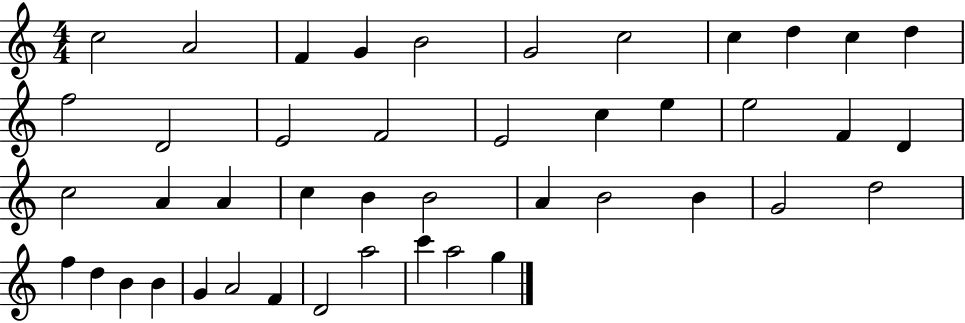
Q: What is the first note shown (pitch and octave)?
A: C5